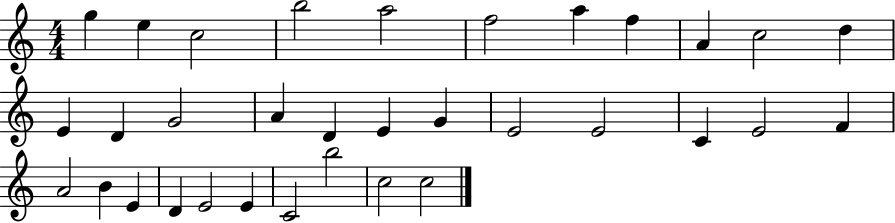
{
  \clef treble
  \numericTimeSignature
  \time 4/4
  \key c \major
  g''4 e''4 c''2 | b''2 a''2 | f''2 a''4 f''4 | a'4 c''2 d''4 | \break e'4 d'4 g'2 | a'4 d'4 e'4 g'4 | e'2 e'2 | c'4 e'2 f'4 | \break a'2 b'4 e'4 | d'4 e'2 e'4 | c'2 b''2 | c''2 c''2 | \break \bar "|."
}